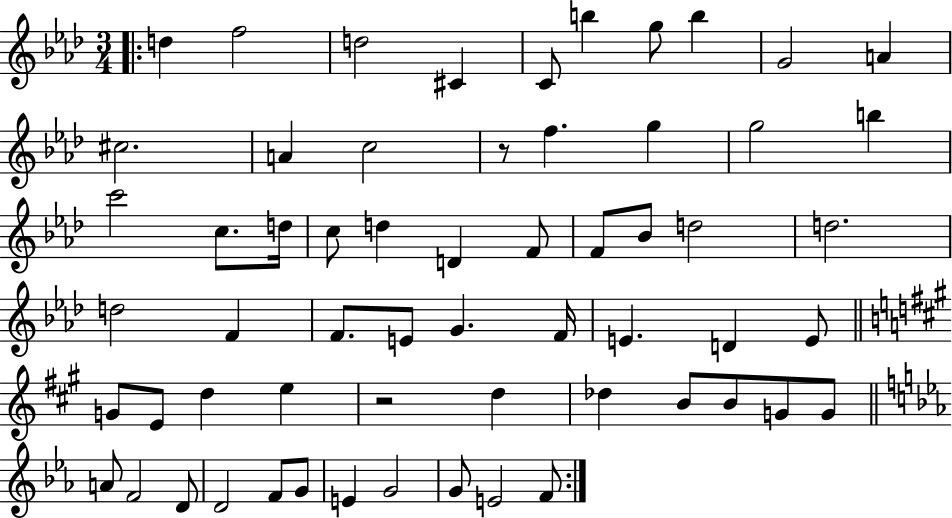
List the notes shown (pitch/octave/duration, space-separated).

D5/q F5/h D5/h C#4/q C4/e B5/q G5/e B5/q G4/h A4/q C#5/h. A4/q C5/h R/e F5/q. G5/q G5/h B5/q C6/h C5/e. D5/s C5/e D5/q D4/q F4/e F4/e Bb4/e D5/h D5/h. D5/h F4/q F4/e. E4/e G4/q. F4/s E4/q. D4/q E4/e G4/e E4/e D5/q E5/q R/h D5/q Db5/q B4/e B4/e G4/e G4/e A4/e F4/h D4/e D4/h F4/e G4/e E4/q G4/h G4/e E4/h F4/e